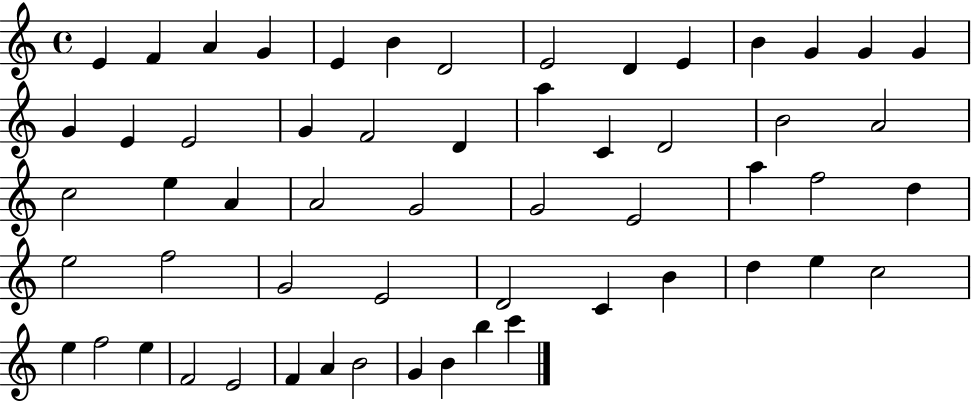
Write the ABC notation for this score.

X:1
T:
M:C
L:1/8
K:C
E2 F2 A2 G2 | E2 B2 D4 | E4 D2 E2 | B2 G2 G2 G2 |
G2 E2 E4 | G2 F4 D2 | a2 C2 D4 | B4 A4 |
c4 e2 A2 | A4 G4 | G4 E4 | a2 f4 d2 |
e4 f4 | G4 E4 | D4 C2 B2 | d2 e2 c4 |
e2 f4 e2 | F4 E4 | F2 A2 B4 | G2 B2 b2 c'2 |]